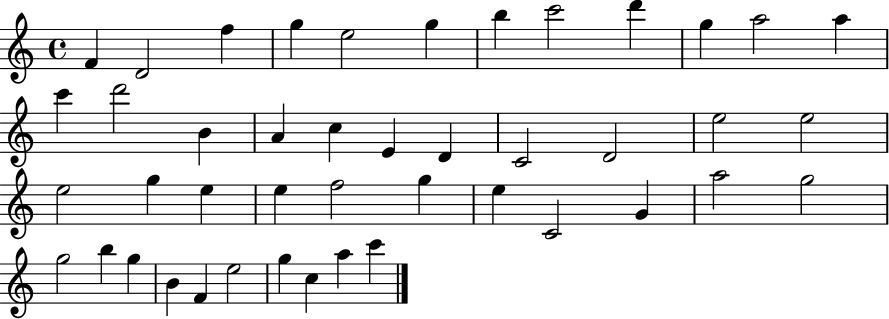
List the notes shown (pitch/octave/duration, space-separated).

F4/q D4/h F5/q G5/q E5/h G5/q B5/q C6/h D6/q G5/q A5/h A5/q C6/q D6/h B4/q A4/q C5/q E4/q D4/q C4/h D4/h E5/h E5/h E5/h G5/q E5/q E5/q F5/h G5/q E5/q C4/h G4/q A5/h G5/h G5/h B5/q G5/q B4/q F4/q E5/h G5/q C5/q A5/q C6/q